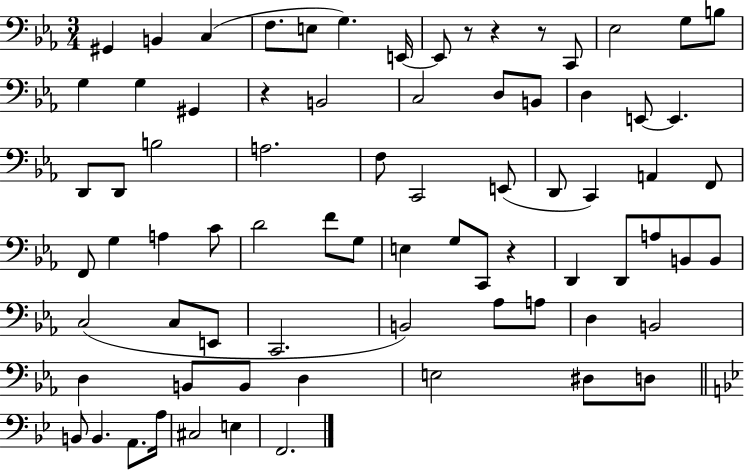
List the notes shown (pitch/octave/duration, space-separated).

G#2/q B2/q C3/q F3/e. E3/e G3/q. E2/s E2/e R/e R/q R/e C2/e Eb3/h G3/e B3/e G3/q G3/q G#2/q R/q B2/h C3/h D3/e B2/e D3/q E2/e E2/q. D2/e D2/e B3/h A3/h. F3/e C2/h E2/e D2/e C2/q A2/q F2/e F2/e G3/q A3/q C4/e D4/h F4/e G3/e E3/q G3/e C2/e R/q D2/q D2/e A3/e B2/e B2/e C3/h C3/e E2/e C2/h. B2/h Ab3/e A3/e D3/q B2/h D3/q B2/e B2/e D3/q E3/h D#3/e D3/e B2/e B2/q. A2/e. A3/s C#3/h E3/q F2/h.